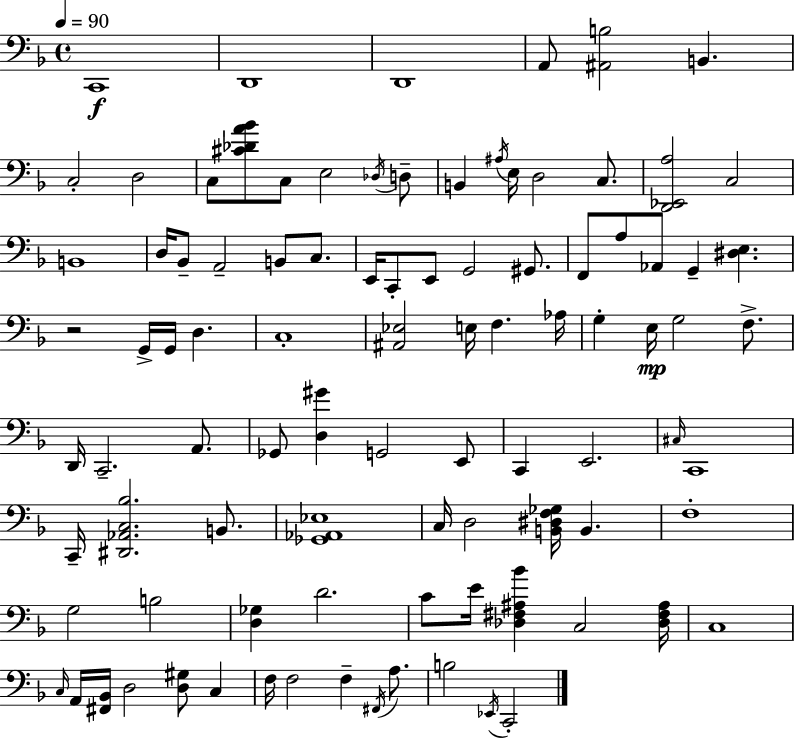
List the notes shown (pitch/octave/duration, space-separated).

C2/w D2/w D2/w A2/e [A#2,B3]/h B2/q. C3/h D3/h C3/e [C#4,Db4,A4,Bb4]/e C3/e E3/h {Db3/s} D3/e B2/q {A#3/s} E3/s D3/h C3/e. [D2,Eb2,A3]/h C3/h B2/w D3/s Bb2/e A2/h B2/e C3/e. E2/s C2/e E2/e G2/h G#2/e. F2/e A3/e Ab2/e G2/q [D#3,E3]/q. R/h G2/s G2/s D3/q. C3/w [A#2,Eb3]/h E3/s F3/q. Ab3/s G3/q E3/s G3/h F3/e. D2/s C2/h. A2/e. Gb2/e [D3,G#4]/q G2/h E2/e C2/q E2/h. {C#3/s} C2/w C2/s [D#2,Ab2,C3,Bb3]/h. B2/e. [Gb2,Ab2,Eb3]/w C3/s D3/h [B2,D#3,F3,Gb3]/s B2/q. F3/w G3/h B3/h [D3,Gb3]/q D4/h. C4/e E4/s [Db3,F#3,A#3,Bb4]/q C3/h [Db3,F#3,A#3]/s C3/w {C3/s} A2/s [F#2,Bb2]/s D3/h [D3,G#3]/e C3/q F3/s F3/h F3/q {F#2/s} A3/e. B3/h {Eb2/s} C2/h